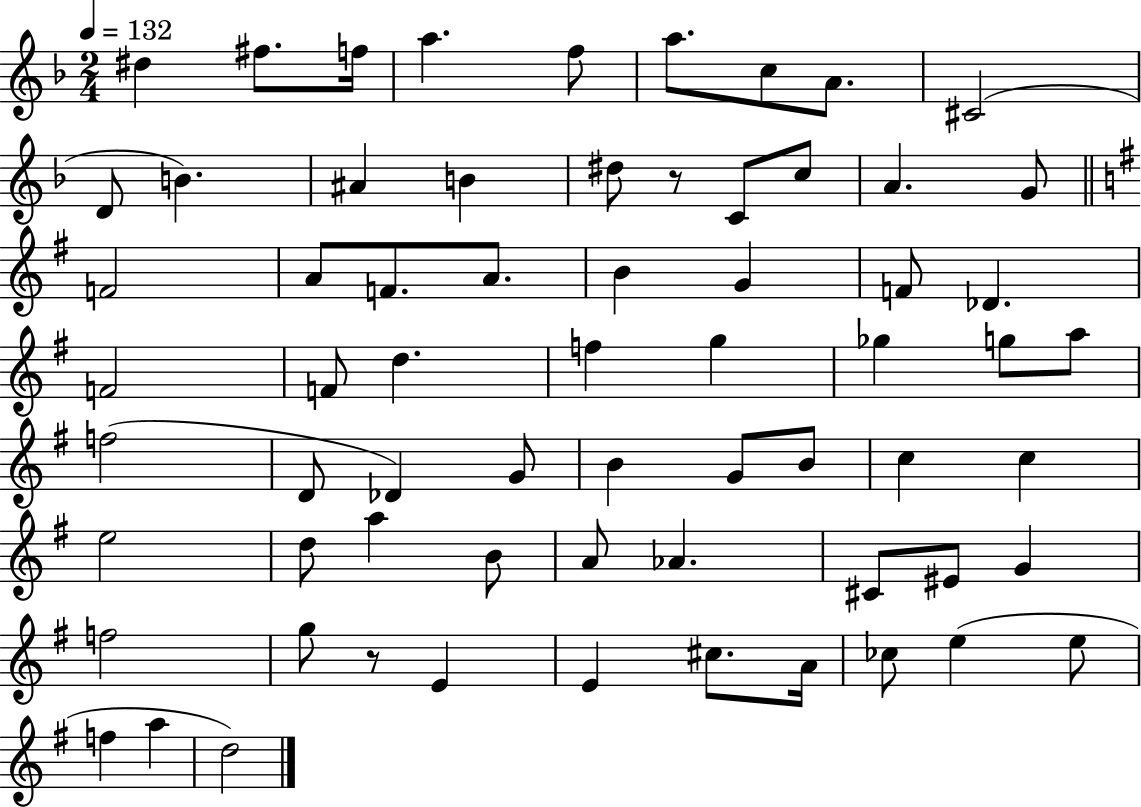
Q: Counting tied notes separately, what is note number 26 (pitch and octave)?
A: Db4